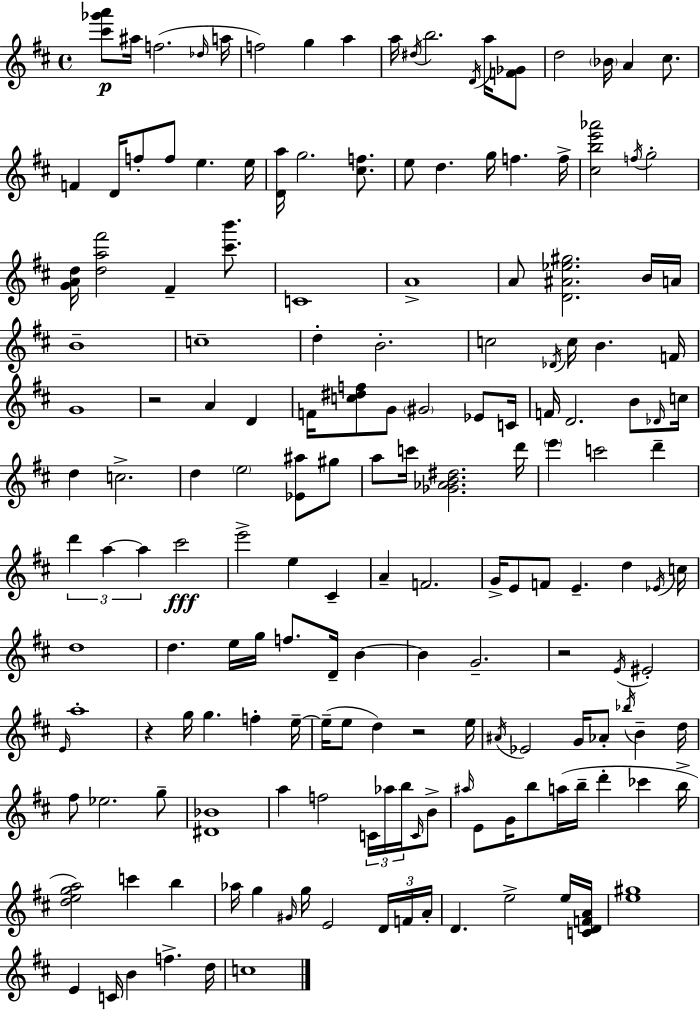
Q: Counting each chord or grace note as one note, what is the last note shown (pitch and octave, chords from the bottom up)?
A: C5